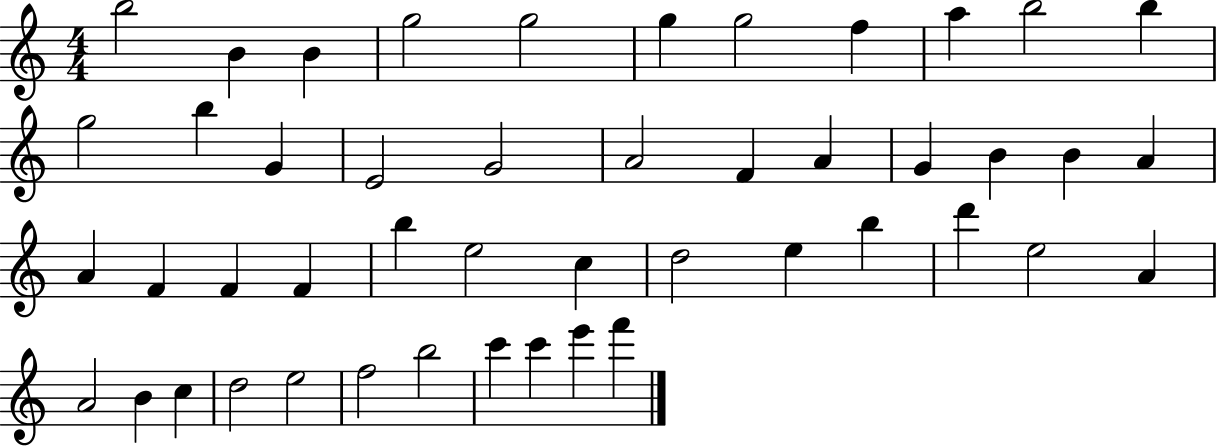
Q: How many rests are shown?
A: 0